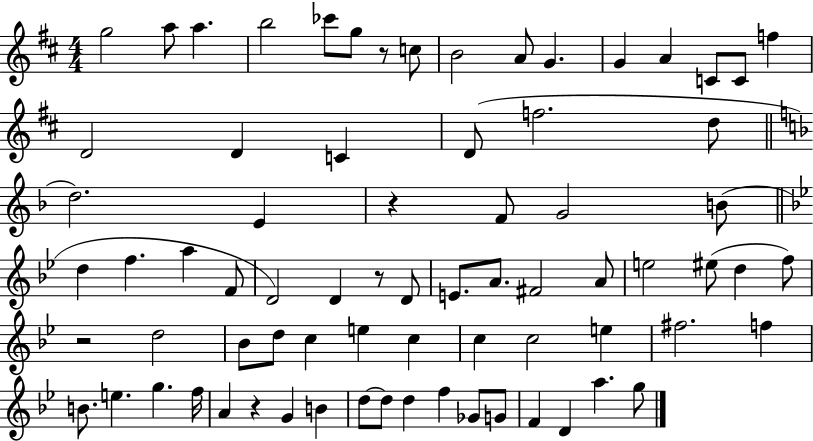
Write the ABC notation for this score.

X:1
T:
M:4/4
L:1/8
K:D
g4 a a3 | b4 _c' g z =c | B4 A G3 | G2 A2 =C =C =f2 |
D4 D2 =C2 | (D =f6 d ||
K:F
d6) E2 | z2 F G4 (=B ||
K:Bb
d2 f3 a2 F | D4) D2 z D | =E3/2 A3/2 ^F4 A | =e4 (^e d2 f) |
z4 d4 | B d c2 =e2 c2 | c2 c4 =e2 | ^f6 =f2 |
=B3/2 =e3 g3 f/2 | A2 z2 G2 =B2 | d- d d2 f2 _G =G | F2 D2 a3 g |]